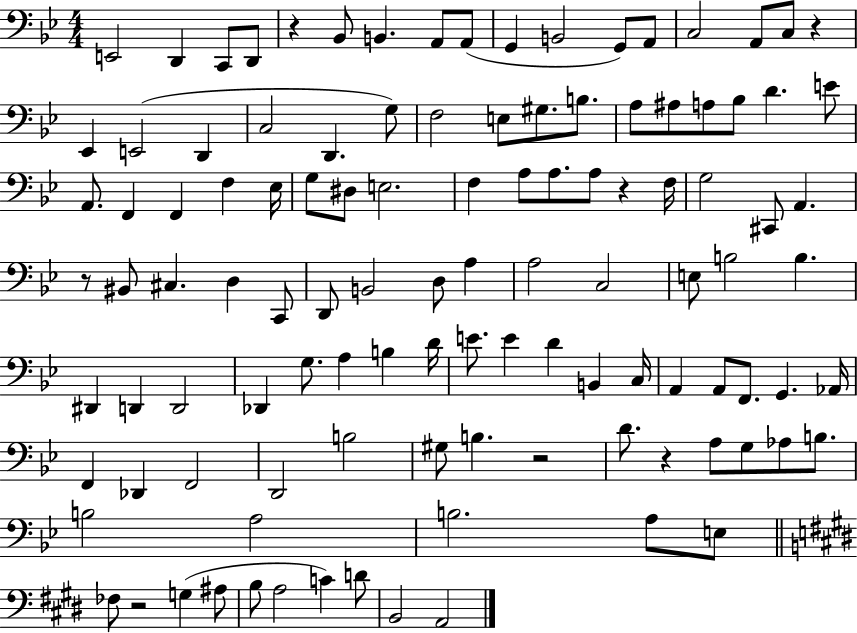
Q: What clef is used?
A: bass